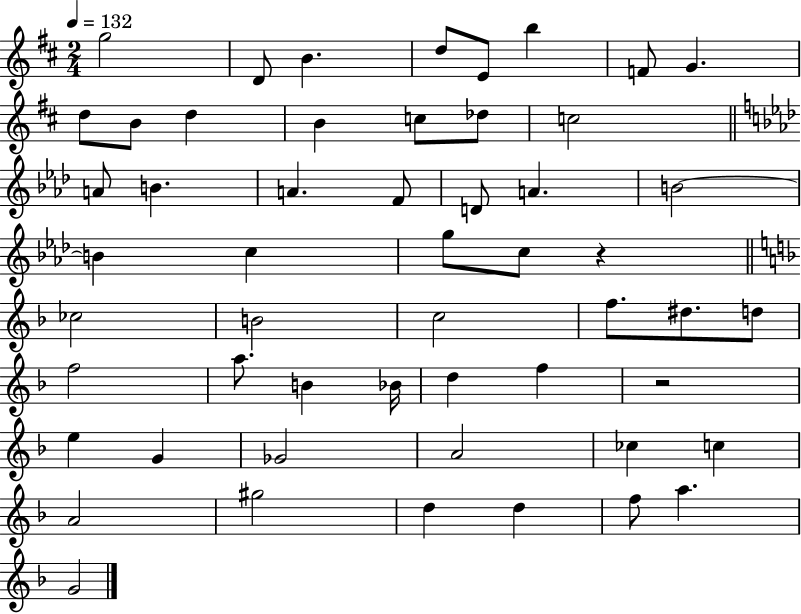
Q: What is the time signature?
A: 2/4